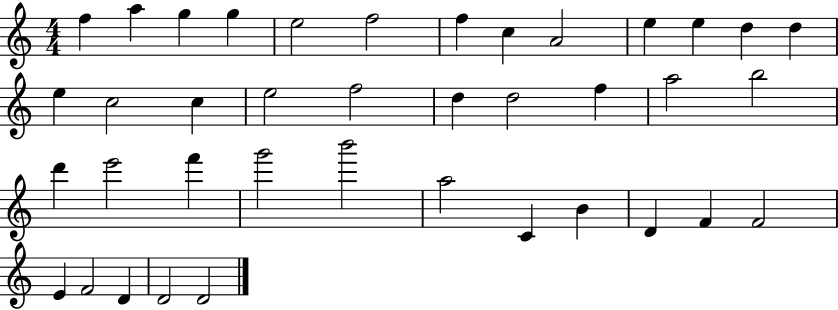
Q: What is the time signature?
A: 4/4